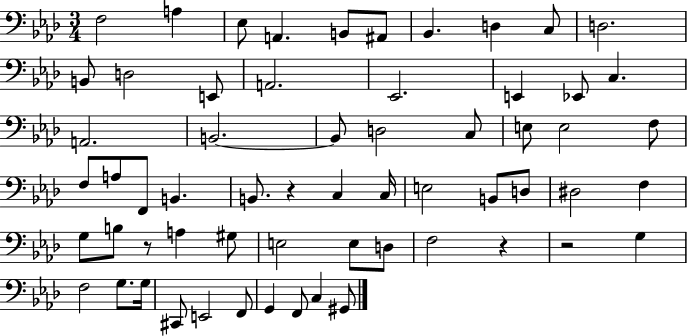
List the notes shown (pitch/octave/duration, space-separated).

F3/h A3/q Eb3/e A2/q. B2/e A#2/e Bb2/q. D3/q C3/e D3/h. B2/e D3/h E2/e A2/h. Eb2/h. E2/q Eb2/e C3/q. A2/h. B2/h. B2/e D3/h C3/e E3/e E3/h F3/e F3/e A3/e F2/e B2/q. B2/e. R/q C3/q C3/s E3/h B2/e D3/e D#3/h F3/q G3/e B3/e R/e A3/q G#3/e E3/h E3/e D3/e F3/h R/q R/h G3/q F3/h G3/e. G3/s C#2/e E2/h F2/e G2/q F2/e C3/q G#2/e